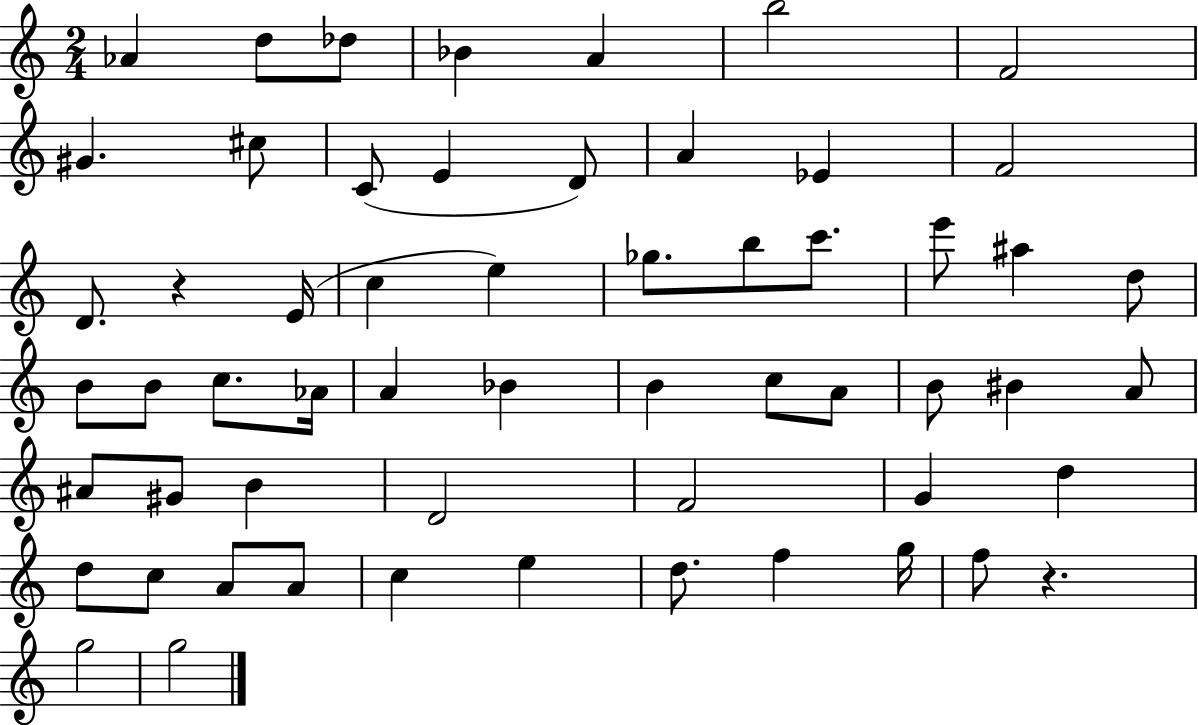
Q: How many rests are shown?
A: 2